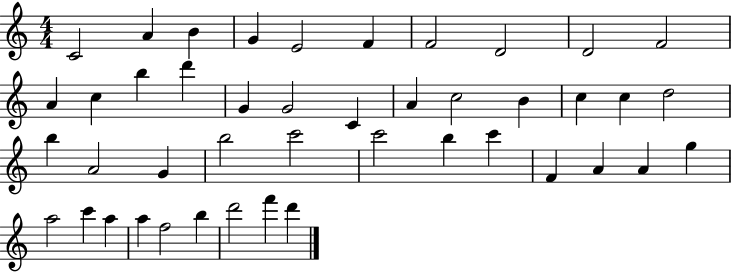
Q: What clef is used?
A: treble